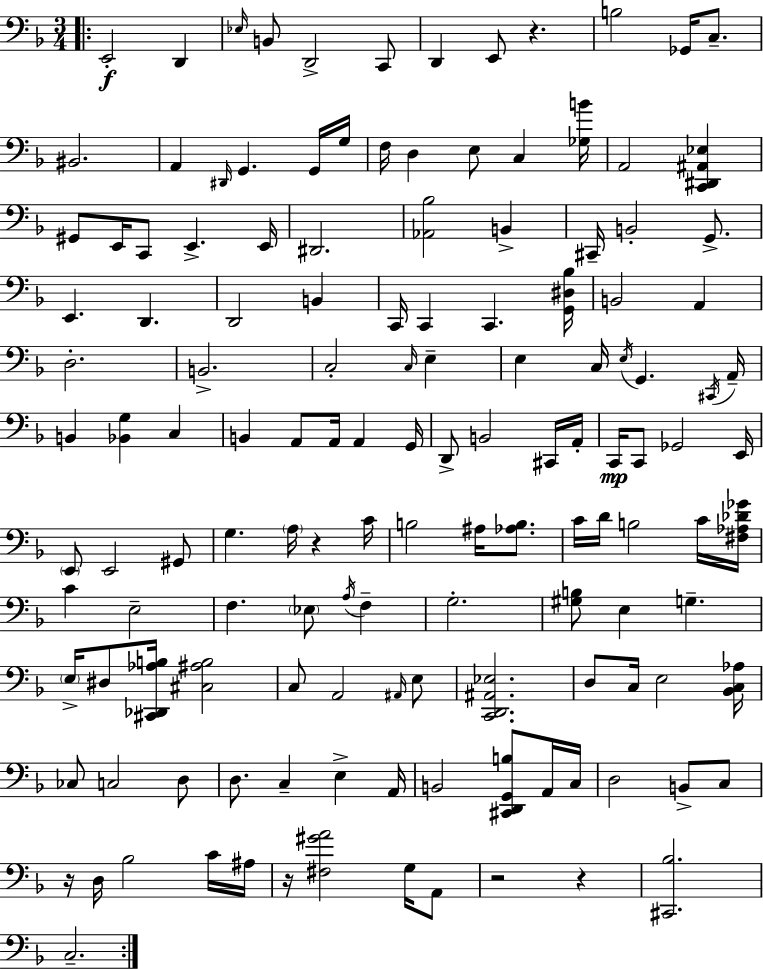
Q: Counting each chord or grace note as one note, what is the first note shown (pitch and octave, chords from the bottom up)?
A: E2